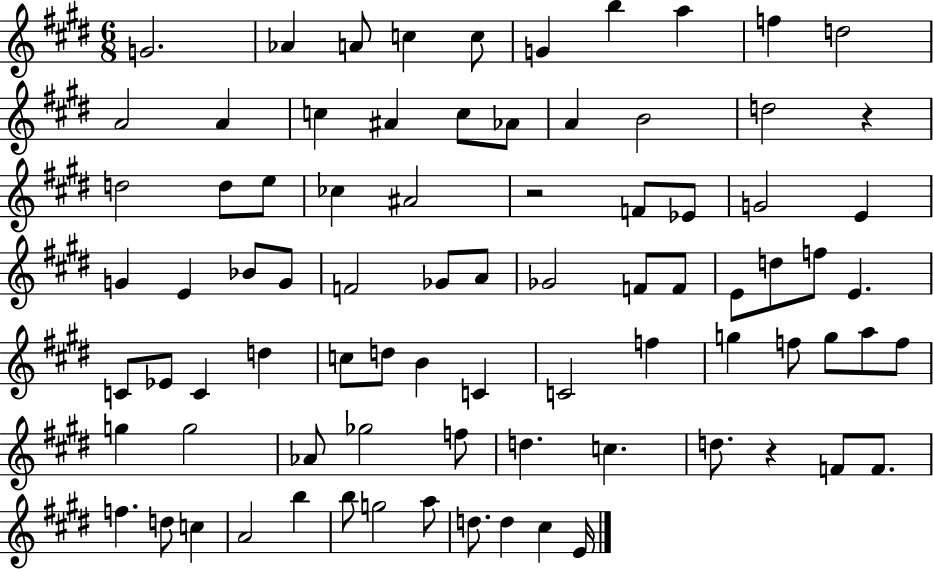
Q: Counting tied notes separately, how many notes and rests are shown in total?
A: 82